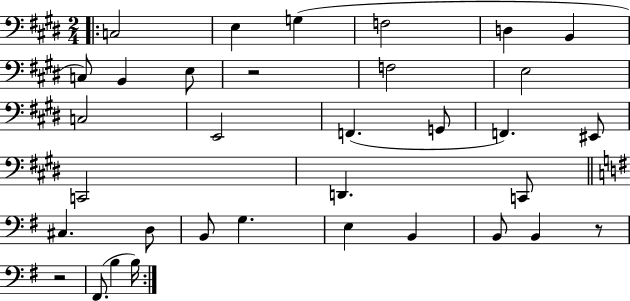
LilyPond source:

{
  \clef bass
  \numericTimeSignature
  \time 2/4
  \key e \major
  \repeat volta 2 { \bar ".|:" c2 | e4 g4( | f2 | d4 b,4 | \break c8) b,4 e8 | r2 | f2 | e2 | \break c2 | e,2 | f,4.( g,8 | f,4.) eis,8 | \break c,2 | d,4. c,8 | \bar "||" \break \key g \major cis4. d8 | b,8 g4. | e4 b,4 | b,8 b,4 r8 | \break r2 | fis,8.( b4 b16) | }
}